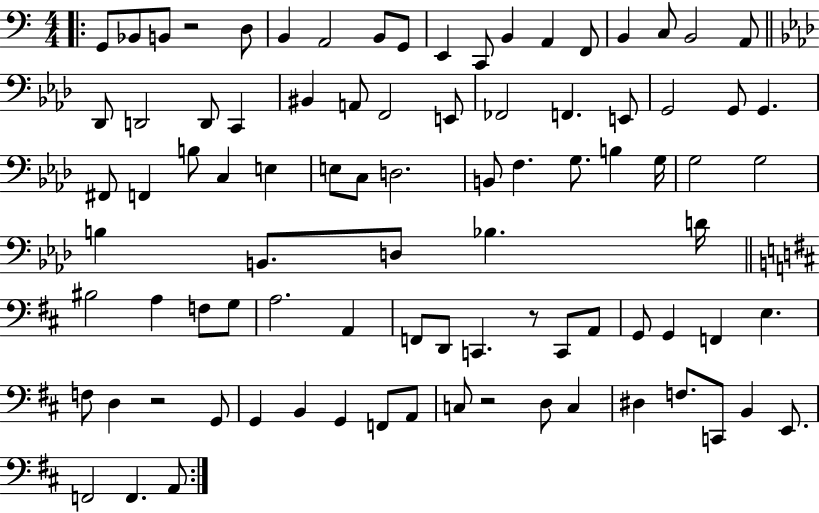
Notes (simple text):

G2/e Bb2/e B2/e R/h D3/e B2/q A2/h B2/e G2/e E2/q C2/e B2/q A2/q F2/e B2/q C3/e B2/h A2/e Db2/e D2/h D2/e C2/q B#2/q A2/e F2/h E2/e Fb2/h F2/q. E2/e G2/h G2/e G2/q. F#2/e F2/q B3/e C3/q E3/q E3/e C3/e D3/h. B2/e F3/q. G3/e. B3/q G3/s G3/h G3/h B3/q B2/e. D3/e Bb3/q. D4/s B#3/h A3/q F3/e G3/e A3/h. A2/q F2/e D2/e C2/q. R/e C2/e A2/e G2/e G2/q F2/q E3/q. F3/e D3/q R/h G2/e G2/q B2/q G2/q F2/e A2/e C3/e R/h D3/e C3/q D#3/q F3/e. C2/e B2/q E2/e. F2/h F2/q. A2/e